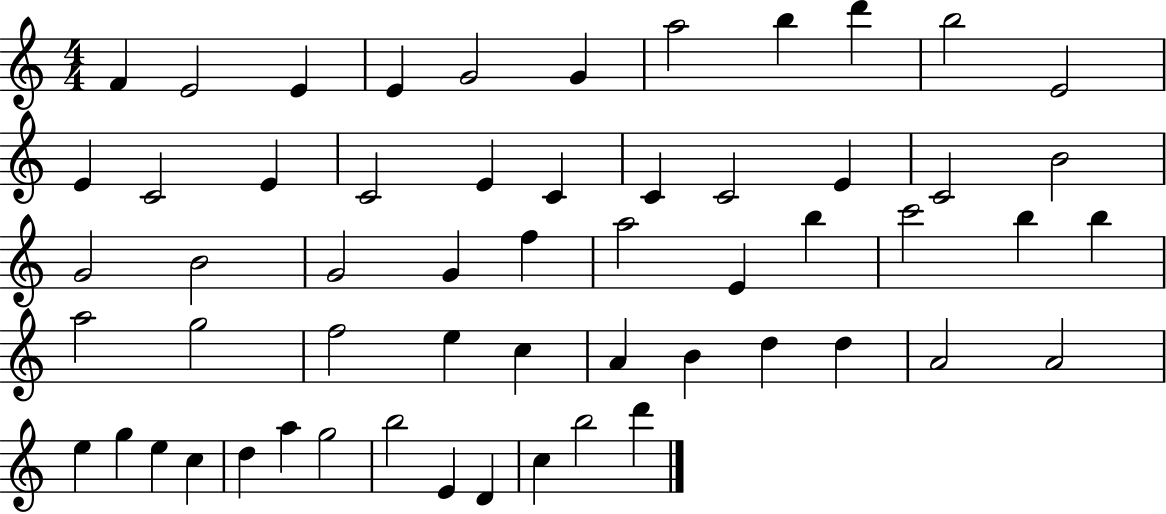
X:1
T:
M:4/4
L:1/8
K:C
F2 E4 E2 | E2 G4 G2 | a4 b2 d'2 | b4 E4 |
E2 C4 E2 | C4 E2 C2 | C2 C4 E2 | C4 B4 |
G4 B4 | G4 G2 f2 | a4 E2 b2 | c'4 b2 b2 |
a4 g4 | f4 e2 c2 | A2 B2 d2 d2 | A4 A4 |
e2 g2 e2 c2 | d2 a2 g4 | b4 E2 D2 | c2 b4 d'2 |]